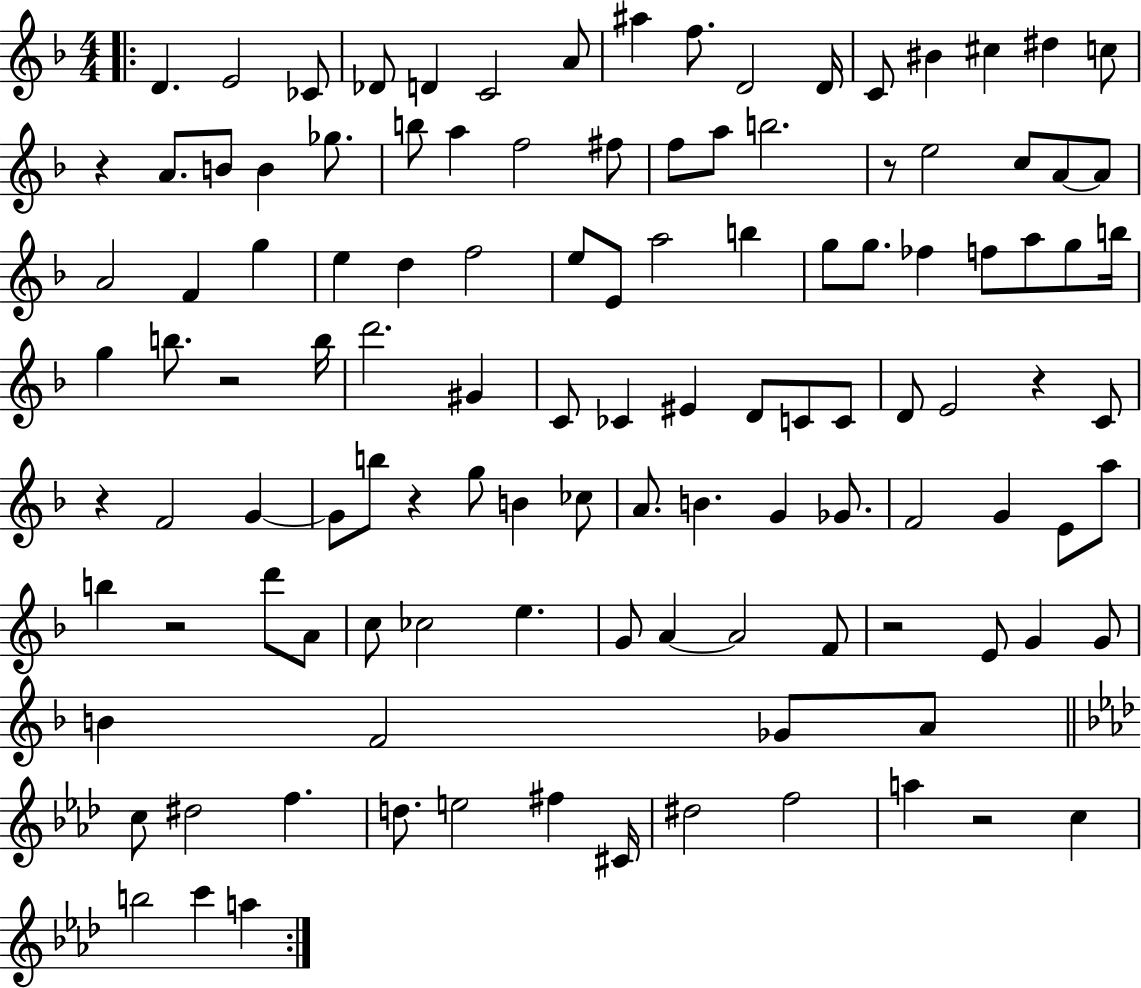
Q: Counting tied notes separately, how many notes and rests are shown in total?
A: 117